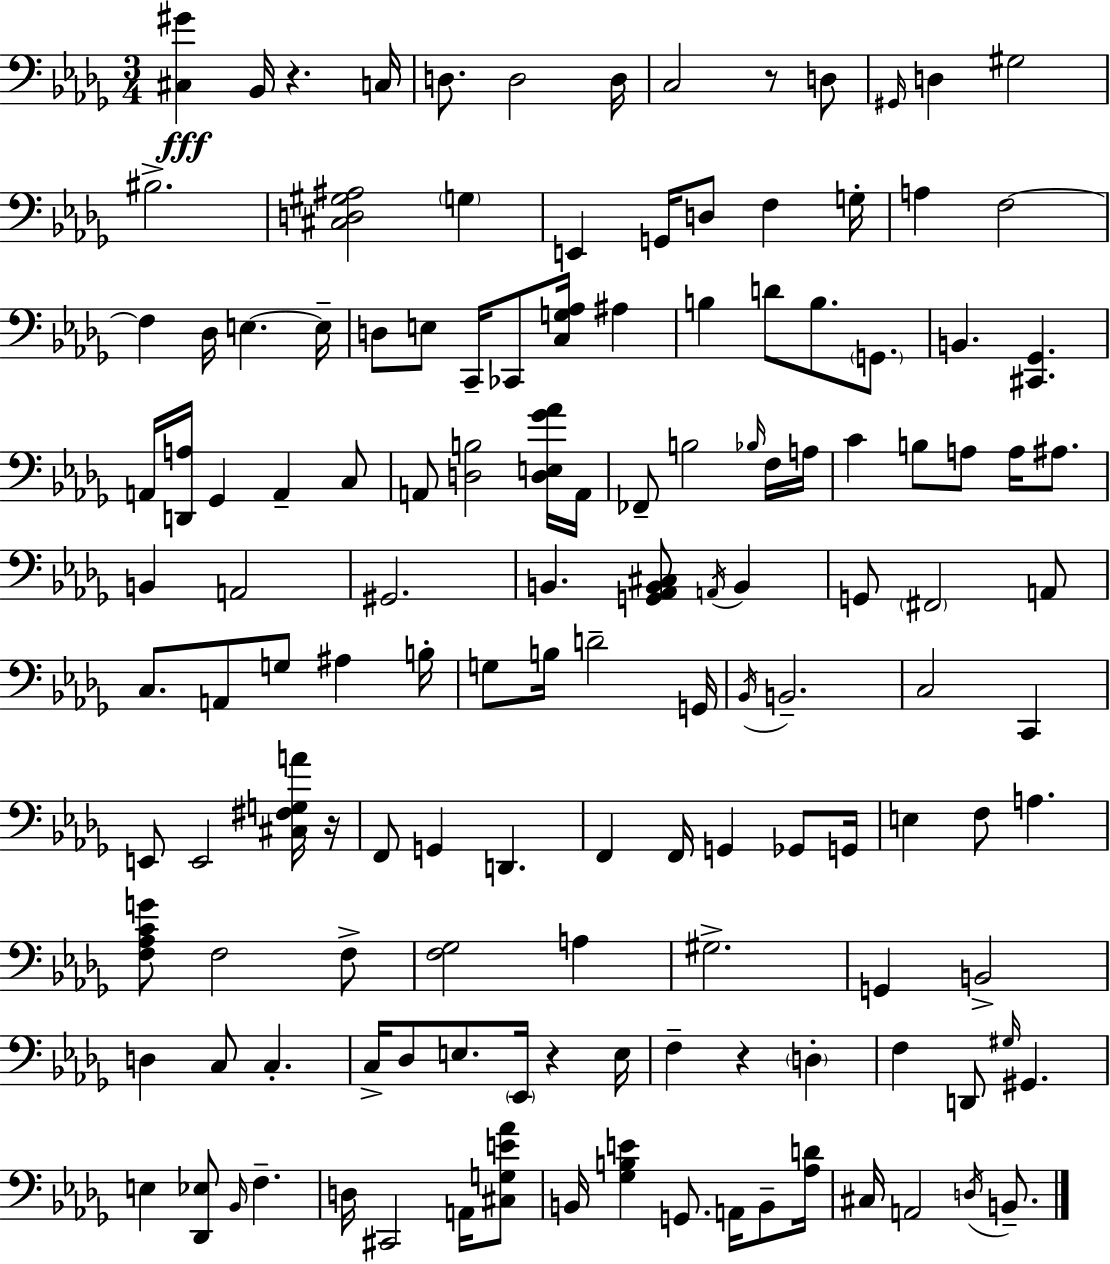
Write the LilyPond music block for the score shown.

{
  \clef bass
  \numericTimeSignature
  \time 3/4
  \key bes \minor
  <cis gis'>4\fff bes,16 r4. c16 | d8. d2 d16 | c2 r8 d8 | \grace { gis,16 } d4 gis2 | \break bis2.-> | <cis d gis ais>2 \parenthesize g4 | e,4 g,16 d8 f4 g16-. | a4 f2~ | \break f4 des16 e4.~ e16-- | d8 e8 c,16-- ces,8 <c g aes>16 ais4 | b4 d'8 b8. \parenthesize g,8. | b,4. <cis, ges,>4. | \break a,16 <d, a>16 ges,4 a,4-- c8 | a,8 <d b>2 <d e ges' aes'>16 a,16 | fes,8-- b2 \grace { bes16 } f16 a16 | c'4 b8 a8 a16 ais8. | \break b,4 a,2 | gis,2. | b,4. <g, aes, b, cis>8 \acciaccatura { a,16 } b,4 | g,8 \parenthesize fis,2 a,8 | \break c8. a,8 g8 ais4 b16-. | g8 b16 d'2-- g,16 | \acciaccatura { bes,16 } b,2.-- | c2 c,4 | \break e,8 e,2 <cis fis g a'>16 r16 | f,8 g,4 d,4. | f,4 f,16 g,4 ges,8 g,16 | e4 f8 a4. | \break <f aes c' g'>8 f2 f8-> | <f ges>2 a4 | gis2.-> | g,4 b,2-> | \break d4 c8 c4.-. | c16-> des8 e8. \parenthesize ees,16 r4 e16 | f4-- r4 \parenthesize d4-. | f4 d,8 \grace { gis16 } gis,4. | \break e4 <des, ees>8 \grace { bes,16 } f4.-- | d16 cis,2 a,16 <cis g e' aes'>8 | b,16 <ges b e'>4 g,8. a,16 b,8-- <aes d'>16 | cis16 a,2 \acciaccatura { d16 } b,8.-- | \break \bar "|."
}